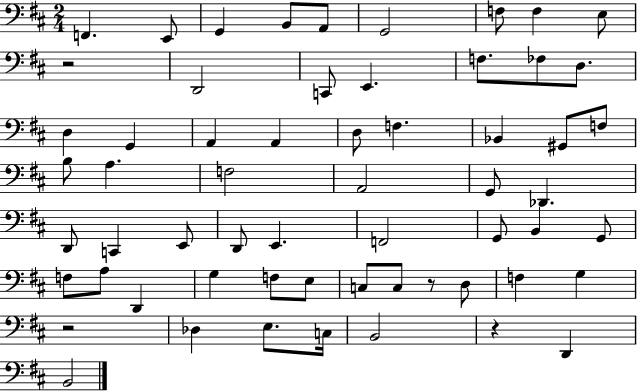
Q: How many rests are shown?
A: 4